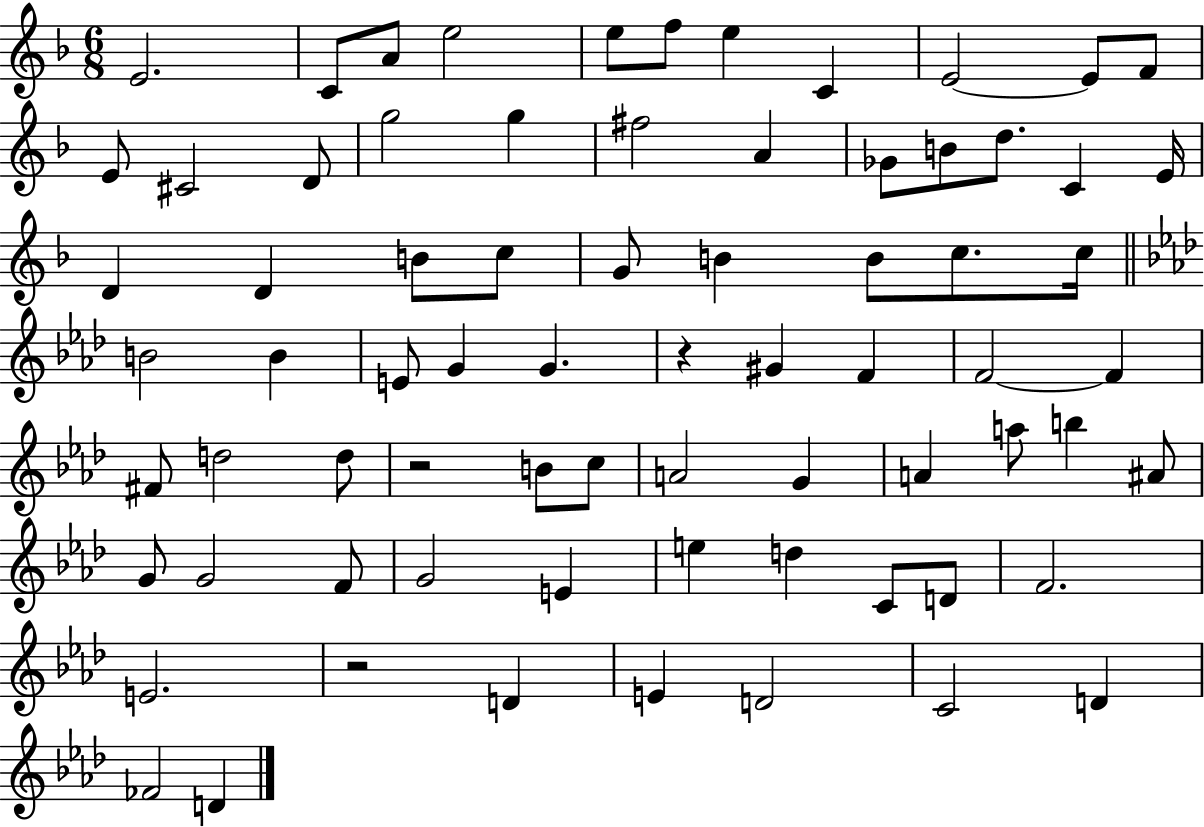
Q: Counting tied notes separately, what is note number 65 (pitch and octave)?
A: E4